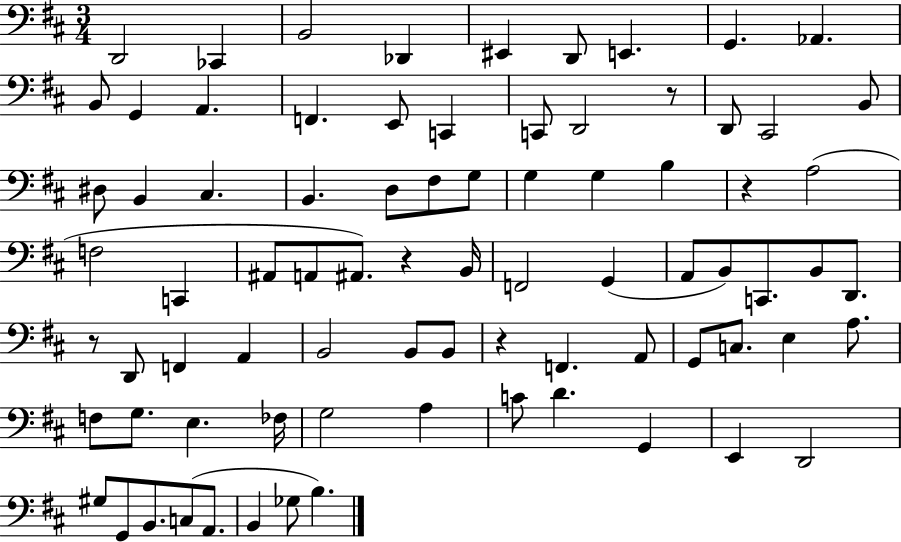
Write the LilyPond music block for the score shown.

{
  \clef bass
  \numericTimeSignature
  \time 3/4
  \key d \major
  d,2 ces,4 | b,2 des,4 | eis,4 d,8 e,4. | g,4. aes,4. | \break b,8 g,4 a,4. | f,4. e,8 c,4 | c,8 d,2 r8 | d,8 cis,2 b,8 | \break dis8 b,4 cis4. | b,4. d8 fis8 g8 | g4 g4 b4 | r4 a2( | \break f2 c,4 | ais,8 a,8 ais,8.) r4 b,16 | f,2 g,4( | a,8 b,8) c,8. b,8 d,8. | \break r8 d,8 f,4 a,4 | b,2 b,8 b,8 | r4 f,4. a,8 | g,8 c8. e4 a8. | \break f8 g8. e4. fes16 | g2 a4 | c'8 d'4. g,4 | e,4 d,2 | \break gis8 g,8 b,8. c8( a,8. | b,4 ges8 b4.) | \bar "|."
}